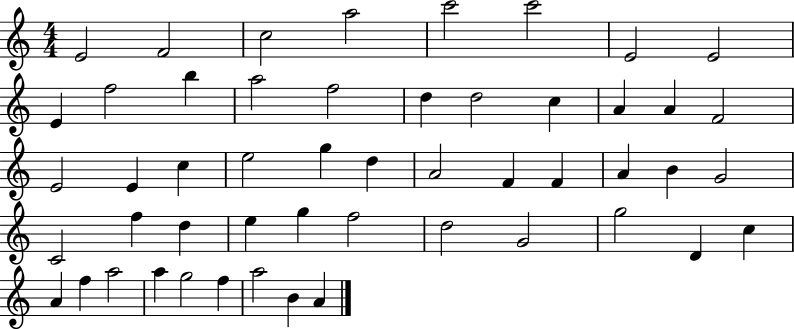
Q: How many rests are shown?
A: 0